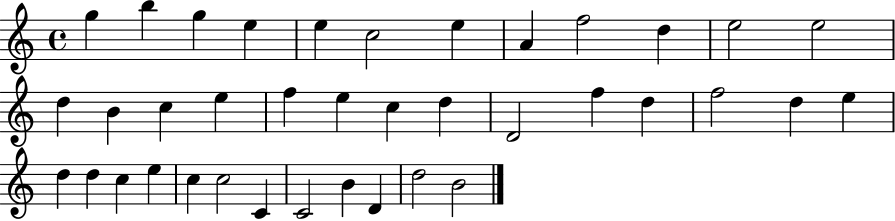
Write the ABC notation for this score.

X:1
T:
M:C
L:1/8
K:C
g2 b2 g2 e2 | e2 c4 e2 | A2 f4 d2 | e4 e4 |
d2 B2 c2 e2 | f2 e2 c2 d2 | D4 f2 d2 | f4 d2 e2 |
d2 d2 c2 e2 | c2 c4 C2 | C4 B2 D2 | d4 B4 |]